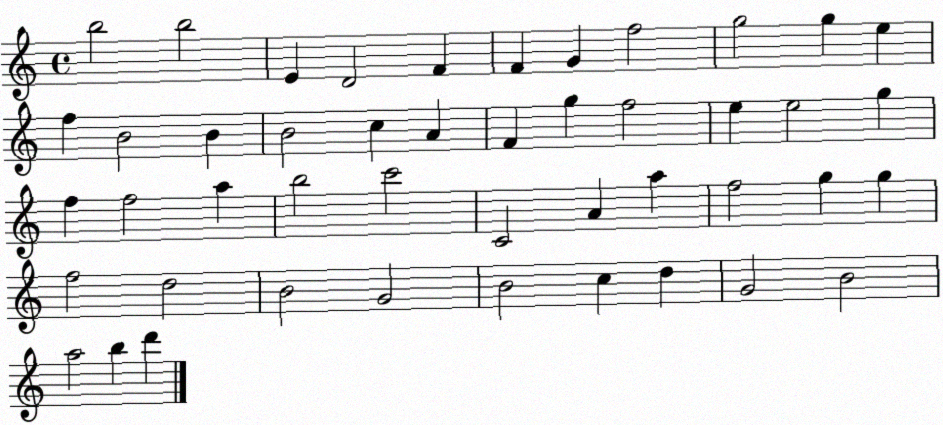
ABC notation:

X:1
T:
M:C
L:1/8
K:C
b4 b4 | E2 D4 F2 | F2 G2 f4 | g4 g2 e2 |
f2 B4 B2 | B4 c2 A2 | F2 g2 f4 | e2 e4 g2 |
f2 f4 a2 | b4 c'4 | C4 A2 a2 | f4 g2 g2 |
f4 d4 | B4 G4 | B4 c2 d2 | G4 B4 |
a4 b2 d'2 |]